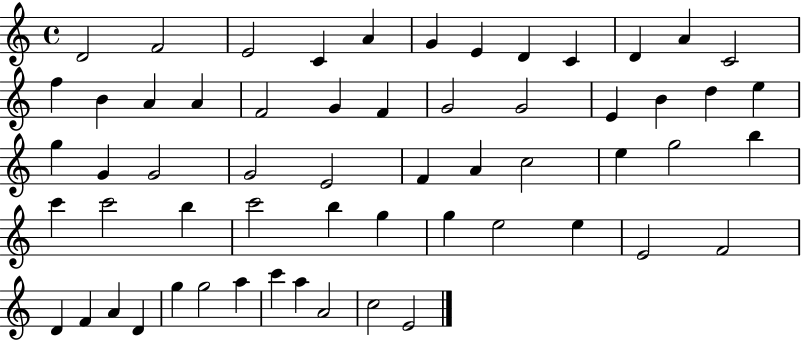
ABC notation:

X:1
T:
M:C
L:1/8
K:C
D4 F4 | E4 C2 A2 | G2 E2 D2 C2 | D2 A2 C4 |
f2 B2 A2 A2 | F4 G2 F2 | G4 G4 | E2 B2 d2 e2 |
g2 G2 G4 | G4 E4 | F2 A2 c4 | e2 g4 b2 |
c'2 c'4 b2 | c'4 b2 g2 | g2 e4 e2 | E4 F4 |
D2 F2 A2 D2 | g2 g4 a2 | c'2 a2 A4 | c4 E4 |]